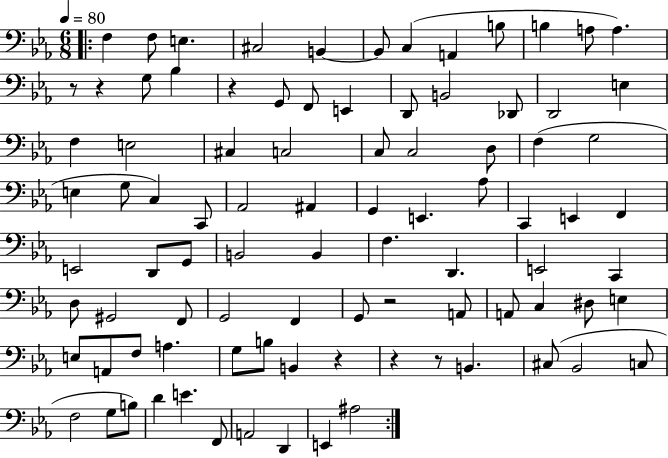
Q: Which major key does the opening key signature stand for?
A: Eb major